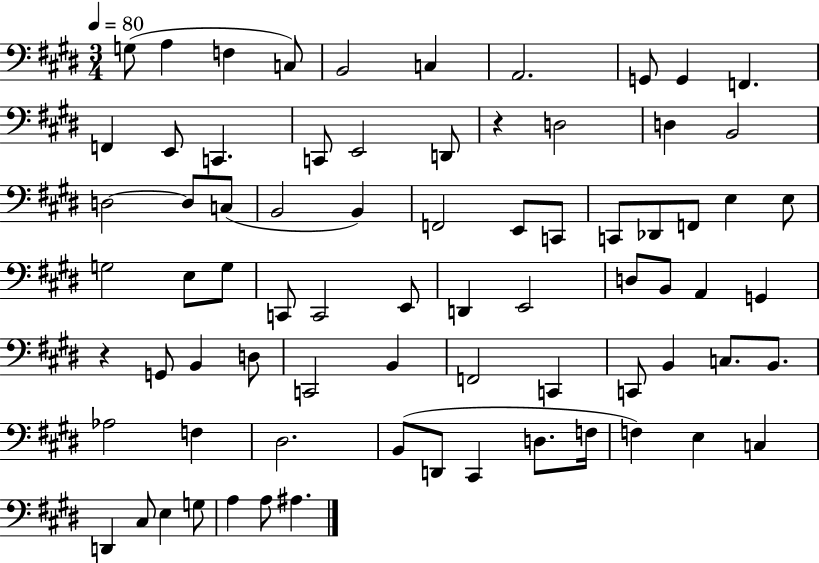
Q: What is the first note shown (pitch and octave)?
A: G3